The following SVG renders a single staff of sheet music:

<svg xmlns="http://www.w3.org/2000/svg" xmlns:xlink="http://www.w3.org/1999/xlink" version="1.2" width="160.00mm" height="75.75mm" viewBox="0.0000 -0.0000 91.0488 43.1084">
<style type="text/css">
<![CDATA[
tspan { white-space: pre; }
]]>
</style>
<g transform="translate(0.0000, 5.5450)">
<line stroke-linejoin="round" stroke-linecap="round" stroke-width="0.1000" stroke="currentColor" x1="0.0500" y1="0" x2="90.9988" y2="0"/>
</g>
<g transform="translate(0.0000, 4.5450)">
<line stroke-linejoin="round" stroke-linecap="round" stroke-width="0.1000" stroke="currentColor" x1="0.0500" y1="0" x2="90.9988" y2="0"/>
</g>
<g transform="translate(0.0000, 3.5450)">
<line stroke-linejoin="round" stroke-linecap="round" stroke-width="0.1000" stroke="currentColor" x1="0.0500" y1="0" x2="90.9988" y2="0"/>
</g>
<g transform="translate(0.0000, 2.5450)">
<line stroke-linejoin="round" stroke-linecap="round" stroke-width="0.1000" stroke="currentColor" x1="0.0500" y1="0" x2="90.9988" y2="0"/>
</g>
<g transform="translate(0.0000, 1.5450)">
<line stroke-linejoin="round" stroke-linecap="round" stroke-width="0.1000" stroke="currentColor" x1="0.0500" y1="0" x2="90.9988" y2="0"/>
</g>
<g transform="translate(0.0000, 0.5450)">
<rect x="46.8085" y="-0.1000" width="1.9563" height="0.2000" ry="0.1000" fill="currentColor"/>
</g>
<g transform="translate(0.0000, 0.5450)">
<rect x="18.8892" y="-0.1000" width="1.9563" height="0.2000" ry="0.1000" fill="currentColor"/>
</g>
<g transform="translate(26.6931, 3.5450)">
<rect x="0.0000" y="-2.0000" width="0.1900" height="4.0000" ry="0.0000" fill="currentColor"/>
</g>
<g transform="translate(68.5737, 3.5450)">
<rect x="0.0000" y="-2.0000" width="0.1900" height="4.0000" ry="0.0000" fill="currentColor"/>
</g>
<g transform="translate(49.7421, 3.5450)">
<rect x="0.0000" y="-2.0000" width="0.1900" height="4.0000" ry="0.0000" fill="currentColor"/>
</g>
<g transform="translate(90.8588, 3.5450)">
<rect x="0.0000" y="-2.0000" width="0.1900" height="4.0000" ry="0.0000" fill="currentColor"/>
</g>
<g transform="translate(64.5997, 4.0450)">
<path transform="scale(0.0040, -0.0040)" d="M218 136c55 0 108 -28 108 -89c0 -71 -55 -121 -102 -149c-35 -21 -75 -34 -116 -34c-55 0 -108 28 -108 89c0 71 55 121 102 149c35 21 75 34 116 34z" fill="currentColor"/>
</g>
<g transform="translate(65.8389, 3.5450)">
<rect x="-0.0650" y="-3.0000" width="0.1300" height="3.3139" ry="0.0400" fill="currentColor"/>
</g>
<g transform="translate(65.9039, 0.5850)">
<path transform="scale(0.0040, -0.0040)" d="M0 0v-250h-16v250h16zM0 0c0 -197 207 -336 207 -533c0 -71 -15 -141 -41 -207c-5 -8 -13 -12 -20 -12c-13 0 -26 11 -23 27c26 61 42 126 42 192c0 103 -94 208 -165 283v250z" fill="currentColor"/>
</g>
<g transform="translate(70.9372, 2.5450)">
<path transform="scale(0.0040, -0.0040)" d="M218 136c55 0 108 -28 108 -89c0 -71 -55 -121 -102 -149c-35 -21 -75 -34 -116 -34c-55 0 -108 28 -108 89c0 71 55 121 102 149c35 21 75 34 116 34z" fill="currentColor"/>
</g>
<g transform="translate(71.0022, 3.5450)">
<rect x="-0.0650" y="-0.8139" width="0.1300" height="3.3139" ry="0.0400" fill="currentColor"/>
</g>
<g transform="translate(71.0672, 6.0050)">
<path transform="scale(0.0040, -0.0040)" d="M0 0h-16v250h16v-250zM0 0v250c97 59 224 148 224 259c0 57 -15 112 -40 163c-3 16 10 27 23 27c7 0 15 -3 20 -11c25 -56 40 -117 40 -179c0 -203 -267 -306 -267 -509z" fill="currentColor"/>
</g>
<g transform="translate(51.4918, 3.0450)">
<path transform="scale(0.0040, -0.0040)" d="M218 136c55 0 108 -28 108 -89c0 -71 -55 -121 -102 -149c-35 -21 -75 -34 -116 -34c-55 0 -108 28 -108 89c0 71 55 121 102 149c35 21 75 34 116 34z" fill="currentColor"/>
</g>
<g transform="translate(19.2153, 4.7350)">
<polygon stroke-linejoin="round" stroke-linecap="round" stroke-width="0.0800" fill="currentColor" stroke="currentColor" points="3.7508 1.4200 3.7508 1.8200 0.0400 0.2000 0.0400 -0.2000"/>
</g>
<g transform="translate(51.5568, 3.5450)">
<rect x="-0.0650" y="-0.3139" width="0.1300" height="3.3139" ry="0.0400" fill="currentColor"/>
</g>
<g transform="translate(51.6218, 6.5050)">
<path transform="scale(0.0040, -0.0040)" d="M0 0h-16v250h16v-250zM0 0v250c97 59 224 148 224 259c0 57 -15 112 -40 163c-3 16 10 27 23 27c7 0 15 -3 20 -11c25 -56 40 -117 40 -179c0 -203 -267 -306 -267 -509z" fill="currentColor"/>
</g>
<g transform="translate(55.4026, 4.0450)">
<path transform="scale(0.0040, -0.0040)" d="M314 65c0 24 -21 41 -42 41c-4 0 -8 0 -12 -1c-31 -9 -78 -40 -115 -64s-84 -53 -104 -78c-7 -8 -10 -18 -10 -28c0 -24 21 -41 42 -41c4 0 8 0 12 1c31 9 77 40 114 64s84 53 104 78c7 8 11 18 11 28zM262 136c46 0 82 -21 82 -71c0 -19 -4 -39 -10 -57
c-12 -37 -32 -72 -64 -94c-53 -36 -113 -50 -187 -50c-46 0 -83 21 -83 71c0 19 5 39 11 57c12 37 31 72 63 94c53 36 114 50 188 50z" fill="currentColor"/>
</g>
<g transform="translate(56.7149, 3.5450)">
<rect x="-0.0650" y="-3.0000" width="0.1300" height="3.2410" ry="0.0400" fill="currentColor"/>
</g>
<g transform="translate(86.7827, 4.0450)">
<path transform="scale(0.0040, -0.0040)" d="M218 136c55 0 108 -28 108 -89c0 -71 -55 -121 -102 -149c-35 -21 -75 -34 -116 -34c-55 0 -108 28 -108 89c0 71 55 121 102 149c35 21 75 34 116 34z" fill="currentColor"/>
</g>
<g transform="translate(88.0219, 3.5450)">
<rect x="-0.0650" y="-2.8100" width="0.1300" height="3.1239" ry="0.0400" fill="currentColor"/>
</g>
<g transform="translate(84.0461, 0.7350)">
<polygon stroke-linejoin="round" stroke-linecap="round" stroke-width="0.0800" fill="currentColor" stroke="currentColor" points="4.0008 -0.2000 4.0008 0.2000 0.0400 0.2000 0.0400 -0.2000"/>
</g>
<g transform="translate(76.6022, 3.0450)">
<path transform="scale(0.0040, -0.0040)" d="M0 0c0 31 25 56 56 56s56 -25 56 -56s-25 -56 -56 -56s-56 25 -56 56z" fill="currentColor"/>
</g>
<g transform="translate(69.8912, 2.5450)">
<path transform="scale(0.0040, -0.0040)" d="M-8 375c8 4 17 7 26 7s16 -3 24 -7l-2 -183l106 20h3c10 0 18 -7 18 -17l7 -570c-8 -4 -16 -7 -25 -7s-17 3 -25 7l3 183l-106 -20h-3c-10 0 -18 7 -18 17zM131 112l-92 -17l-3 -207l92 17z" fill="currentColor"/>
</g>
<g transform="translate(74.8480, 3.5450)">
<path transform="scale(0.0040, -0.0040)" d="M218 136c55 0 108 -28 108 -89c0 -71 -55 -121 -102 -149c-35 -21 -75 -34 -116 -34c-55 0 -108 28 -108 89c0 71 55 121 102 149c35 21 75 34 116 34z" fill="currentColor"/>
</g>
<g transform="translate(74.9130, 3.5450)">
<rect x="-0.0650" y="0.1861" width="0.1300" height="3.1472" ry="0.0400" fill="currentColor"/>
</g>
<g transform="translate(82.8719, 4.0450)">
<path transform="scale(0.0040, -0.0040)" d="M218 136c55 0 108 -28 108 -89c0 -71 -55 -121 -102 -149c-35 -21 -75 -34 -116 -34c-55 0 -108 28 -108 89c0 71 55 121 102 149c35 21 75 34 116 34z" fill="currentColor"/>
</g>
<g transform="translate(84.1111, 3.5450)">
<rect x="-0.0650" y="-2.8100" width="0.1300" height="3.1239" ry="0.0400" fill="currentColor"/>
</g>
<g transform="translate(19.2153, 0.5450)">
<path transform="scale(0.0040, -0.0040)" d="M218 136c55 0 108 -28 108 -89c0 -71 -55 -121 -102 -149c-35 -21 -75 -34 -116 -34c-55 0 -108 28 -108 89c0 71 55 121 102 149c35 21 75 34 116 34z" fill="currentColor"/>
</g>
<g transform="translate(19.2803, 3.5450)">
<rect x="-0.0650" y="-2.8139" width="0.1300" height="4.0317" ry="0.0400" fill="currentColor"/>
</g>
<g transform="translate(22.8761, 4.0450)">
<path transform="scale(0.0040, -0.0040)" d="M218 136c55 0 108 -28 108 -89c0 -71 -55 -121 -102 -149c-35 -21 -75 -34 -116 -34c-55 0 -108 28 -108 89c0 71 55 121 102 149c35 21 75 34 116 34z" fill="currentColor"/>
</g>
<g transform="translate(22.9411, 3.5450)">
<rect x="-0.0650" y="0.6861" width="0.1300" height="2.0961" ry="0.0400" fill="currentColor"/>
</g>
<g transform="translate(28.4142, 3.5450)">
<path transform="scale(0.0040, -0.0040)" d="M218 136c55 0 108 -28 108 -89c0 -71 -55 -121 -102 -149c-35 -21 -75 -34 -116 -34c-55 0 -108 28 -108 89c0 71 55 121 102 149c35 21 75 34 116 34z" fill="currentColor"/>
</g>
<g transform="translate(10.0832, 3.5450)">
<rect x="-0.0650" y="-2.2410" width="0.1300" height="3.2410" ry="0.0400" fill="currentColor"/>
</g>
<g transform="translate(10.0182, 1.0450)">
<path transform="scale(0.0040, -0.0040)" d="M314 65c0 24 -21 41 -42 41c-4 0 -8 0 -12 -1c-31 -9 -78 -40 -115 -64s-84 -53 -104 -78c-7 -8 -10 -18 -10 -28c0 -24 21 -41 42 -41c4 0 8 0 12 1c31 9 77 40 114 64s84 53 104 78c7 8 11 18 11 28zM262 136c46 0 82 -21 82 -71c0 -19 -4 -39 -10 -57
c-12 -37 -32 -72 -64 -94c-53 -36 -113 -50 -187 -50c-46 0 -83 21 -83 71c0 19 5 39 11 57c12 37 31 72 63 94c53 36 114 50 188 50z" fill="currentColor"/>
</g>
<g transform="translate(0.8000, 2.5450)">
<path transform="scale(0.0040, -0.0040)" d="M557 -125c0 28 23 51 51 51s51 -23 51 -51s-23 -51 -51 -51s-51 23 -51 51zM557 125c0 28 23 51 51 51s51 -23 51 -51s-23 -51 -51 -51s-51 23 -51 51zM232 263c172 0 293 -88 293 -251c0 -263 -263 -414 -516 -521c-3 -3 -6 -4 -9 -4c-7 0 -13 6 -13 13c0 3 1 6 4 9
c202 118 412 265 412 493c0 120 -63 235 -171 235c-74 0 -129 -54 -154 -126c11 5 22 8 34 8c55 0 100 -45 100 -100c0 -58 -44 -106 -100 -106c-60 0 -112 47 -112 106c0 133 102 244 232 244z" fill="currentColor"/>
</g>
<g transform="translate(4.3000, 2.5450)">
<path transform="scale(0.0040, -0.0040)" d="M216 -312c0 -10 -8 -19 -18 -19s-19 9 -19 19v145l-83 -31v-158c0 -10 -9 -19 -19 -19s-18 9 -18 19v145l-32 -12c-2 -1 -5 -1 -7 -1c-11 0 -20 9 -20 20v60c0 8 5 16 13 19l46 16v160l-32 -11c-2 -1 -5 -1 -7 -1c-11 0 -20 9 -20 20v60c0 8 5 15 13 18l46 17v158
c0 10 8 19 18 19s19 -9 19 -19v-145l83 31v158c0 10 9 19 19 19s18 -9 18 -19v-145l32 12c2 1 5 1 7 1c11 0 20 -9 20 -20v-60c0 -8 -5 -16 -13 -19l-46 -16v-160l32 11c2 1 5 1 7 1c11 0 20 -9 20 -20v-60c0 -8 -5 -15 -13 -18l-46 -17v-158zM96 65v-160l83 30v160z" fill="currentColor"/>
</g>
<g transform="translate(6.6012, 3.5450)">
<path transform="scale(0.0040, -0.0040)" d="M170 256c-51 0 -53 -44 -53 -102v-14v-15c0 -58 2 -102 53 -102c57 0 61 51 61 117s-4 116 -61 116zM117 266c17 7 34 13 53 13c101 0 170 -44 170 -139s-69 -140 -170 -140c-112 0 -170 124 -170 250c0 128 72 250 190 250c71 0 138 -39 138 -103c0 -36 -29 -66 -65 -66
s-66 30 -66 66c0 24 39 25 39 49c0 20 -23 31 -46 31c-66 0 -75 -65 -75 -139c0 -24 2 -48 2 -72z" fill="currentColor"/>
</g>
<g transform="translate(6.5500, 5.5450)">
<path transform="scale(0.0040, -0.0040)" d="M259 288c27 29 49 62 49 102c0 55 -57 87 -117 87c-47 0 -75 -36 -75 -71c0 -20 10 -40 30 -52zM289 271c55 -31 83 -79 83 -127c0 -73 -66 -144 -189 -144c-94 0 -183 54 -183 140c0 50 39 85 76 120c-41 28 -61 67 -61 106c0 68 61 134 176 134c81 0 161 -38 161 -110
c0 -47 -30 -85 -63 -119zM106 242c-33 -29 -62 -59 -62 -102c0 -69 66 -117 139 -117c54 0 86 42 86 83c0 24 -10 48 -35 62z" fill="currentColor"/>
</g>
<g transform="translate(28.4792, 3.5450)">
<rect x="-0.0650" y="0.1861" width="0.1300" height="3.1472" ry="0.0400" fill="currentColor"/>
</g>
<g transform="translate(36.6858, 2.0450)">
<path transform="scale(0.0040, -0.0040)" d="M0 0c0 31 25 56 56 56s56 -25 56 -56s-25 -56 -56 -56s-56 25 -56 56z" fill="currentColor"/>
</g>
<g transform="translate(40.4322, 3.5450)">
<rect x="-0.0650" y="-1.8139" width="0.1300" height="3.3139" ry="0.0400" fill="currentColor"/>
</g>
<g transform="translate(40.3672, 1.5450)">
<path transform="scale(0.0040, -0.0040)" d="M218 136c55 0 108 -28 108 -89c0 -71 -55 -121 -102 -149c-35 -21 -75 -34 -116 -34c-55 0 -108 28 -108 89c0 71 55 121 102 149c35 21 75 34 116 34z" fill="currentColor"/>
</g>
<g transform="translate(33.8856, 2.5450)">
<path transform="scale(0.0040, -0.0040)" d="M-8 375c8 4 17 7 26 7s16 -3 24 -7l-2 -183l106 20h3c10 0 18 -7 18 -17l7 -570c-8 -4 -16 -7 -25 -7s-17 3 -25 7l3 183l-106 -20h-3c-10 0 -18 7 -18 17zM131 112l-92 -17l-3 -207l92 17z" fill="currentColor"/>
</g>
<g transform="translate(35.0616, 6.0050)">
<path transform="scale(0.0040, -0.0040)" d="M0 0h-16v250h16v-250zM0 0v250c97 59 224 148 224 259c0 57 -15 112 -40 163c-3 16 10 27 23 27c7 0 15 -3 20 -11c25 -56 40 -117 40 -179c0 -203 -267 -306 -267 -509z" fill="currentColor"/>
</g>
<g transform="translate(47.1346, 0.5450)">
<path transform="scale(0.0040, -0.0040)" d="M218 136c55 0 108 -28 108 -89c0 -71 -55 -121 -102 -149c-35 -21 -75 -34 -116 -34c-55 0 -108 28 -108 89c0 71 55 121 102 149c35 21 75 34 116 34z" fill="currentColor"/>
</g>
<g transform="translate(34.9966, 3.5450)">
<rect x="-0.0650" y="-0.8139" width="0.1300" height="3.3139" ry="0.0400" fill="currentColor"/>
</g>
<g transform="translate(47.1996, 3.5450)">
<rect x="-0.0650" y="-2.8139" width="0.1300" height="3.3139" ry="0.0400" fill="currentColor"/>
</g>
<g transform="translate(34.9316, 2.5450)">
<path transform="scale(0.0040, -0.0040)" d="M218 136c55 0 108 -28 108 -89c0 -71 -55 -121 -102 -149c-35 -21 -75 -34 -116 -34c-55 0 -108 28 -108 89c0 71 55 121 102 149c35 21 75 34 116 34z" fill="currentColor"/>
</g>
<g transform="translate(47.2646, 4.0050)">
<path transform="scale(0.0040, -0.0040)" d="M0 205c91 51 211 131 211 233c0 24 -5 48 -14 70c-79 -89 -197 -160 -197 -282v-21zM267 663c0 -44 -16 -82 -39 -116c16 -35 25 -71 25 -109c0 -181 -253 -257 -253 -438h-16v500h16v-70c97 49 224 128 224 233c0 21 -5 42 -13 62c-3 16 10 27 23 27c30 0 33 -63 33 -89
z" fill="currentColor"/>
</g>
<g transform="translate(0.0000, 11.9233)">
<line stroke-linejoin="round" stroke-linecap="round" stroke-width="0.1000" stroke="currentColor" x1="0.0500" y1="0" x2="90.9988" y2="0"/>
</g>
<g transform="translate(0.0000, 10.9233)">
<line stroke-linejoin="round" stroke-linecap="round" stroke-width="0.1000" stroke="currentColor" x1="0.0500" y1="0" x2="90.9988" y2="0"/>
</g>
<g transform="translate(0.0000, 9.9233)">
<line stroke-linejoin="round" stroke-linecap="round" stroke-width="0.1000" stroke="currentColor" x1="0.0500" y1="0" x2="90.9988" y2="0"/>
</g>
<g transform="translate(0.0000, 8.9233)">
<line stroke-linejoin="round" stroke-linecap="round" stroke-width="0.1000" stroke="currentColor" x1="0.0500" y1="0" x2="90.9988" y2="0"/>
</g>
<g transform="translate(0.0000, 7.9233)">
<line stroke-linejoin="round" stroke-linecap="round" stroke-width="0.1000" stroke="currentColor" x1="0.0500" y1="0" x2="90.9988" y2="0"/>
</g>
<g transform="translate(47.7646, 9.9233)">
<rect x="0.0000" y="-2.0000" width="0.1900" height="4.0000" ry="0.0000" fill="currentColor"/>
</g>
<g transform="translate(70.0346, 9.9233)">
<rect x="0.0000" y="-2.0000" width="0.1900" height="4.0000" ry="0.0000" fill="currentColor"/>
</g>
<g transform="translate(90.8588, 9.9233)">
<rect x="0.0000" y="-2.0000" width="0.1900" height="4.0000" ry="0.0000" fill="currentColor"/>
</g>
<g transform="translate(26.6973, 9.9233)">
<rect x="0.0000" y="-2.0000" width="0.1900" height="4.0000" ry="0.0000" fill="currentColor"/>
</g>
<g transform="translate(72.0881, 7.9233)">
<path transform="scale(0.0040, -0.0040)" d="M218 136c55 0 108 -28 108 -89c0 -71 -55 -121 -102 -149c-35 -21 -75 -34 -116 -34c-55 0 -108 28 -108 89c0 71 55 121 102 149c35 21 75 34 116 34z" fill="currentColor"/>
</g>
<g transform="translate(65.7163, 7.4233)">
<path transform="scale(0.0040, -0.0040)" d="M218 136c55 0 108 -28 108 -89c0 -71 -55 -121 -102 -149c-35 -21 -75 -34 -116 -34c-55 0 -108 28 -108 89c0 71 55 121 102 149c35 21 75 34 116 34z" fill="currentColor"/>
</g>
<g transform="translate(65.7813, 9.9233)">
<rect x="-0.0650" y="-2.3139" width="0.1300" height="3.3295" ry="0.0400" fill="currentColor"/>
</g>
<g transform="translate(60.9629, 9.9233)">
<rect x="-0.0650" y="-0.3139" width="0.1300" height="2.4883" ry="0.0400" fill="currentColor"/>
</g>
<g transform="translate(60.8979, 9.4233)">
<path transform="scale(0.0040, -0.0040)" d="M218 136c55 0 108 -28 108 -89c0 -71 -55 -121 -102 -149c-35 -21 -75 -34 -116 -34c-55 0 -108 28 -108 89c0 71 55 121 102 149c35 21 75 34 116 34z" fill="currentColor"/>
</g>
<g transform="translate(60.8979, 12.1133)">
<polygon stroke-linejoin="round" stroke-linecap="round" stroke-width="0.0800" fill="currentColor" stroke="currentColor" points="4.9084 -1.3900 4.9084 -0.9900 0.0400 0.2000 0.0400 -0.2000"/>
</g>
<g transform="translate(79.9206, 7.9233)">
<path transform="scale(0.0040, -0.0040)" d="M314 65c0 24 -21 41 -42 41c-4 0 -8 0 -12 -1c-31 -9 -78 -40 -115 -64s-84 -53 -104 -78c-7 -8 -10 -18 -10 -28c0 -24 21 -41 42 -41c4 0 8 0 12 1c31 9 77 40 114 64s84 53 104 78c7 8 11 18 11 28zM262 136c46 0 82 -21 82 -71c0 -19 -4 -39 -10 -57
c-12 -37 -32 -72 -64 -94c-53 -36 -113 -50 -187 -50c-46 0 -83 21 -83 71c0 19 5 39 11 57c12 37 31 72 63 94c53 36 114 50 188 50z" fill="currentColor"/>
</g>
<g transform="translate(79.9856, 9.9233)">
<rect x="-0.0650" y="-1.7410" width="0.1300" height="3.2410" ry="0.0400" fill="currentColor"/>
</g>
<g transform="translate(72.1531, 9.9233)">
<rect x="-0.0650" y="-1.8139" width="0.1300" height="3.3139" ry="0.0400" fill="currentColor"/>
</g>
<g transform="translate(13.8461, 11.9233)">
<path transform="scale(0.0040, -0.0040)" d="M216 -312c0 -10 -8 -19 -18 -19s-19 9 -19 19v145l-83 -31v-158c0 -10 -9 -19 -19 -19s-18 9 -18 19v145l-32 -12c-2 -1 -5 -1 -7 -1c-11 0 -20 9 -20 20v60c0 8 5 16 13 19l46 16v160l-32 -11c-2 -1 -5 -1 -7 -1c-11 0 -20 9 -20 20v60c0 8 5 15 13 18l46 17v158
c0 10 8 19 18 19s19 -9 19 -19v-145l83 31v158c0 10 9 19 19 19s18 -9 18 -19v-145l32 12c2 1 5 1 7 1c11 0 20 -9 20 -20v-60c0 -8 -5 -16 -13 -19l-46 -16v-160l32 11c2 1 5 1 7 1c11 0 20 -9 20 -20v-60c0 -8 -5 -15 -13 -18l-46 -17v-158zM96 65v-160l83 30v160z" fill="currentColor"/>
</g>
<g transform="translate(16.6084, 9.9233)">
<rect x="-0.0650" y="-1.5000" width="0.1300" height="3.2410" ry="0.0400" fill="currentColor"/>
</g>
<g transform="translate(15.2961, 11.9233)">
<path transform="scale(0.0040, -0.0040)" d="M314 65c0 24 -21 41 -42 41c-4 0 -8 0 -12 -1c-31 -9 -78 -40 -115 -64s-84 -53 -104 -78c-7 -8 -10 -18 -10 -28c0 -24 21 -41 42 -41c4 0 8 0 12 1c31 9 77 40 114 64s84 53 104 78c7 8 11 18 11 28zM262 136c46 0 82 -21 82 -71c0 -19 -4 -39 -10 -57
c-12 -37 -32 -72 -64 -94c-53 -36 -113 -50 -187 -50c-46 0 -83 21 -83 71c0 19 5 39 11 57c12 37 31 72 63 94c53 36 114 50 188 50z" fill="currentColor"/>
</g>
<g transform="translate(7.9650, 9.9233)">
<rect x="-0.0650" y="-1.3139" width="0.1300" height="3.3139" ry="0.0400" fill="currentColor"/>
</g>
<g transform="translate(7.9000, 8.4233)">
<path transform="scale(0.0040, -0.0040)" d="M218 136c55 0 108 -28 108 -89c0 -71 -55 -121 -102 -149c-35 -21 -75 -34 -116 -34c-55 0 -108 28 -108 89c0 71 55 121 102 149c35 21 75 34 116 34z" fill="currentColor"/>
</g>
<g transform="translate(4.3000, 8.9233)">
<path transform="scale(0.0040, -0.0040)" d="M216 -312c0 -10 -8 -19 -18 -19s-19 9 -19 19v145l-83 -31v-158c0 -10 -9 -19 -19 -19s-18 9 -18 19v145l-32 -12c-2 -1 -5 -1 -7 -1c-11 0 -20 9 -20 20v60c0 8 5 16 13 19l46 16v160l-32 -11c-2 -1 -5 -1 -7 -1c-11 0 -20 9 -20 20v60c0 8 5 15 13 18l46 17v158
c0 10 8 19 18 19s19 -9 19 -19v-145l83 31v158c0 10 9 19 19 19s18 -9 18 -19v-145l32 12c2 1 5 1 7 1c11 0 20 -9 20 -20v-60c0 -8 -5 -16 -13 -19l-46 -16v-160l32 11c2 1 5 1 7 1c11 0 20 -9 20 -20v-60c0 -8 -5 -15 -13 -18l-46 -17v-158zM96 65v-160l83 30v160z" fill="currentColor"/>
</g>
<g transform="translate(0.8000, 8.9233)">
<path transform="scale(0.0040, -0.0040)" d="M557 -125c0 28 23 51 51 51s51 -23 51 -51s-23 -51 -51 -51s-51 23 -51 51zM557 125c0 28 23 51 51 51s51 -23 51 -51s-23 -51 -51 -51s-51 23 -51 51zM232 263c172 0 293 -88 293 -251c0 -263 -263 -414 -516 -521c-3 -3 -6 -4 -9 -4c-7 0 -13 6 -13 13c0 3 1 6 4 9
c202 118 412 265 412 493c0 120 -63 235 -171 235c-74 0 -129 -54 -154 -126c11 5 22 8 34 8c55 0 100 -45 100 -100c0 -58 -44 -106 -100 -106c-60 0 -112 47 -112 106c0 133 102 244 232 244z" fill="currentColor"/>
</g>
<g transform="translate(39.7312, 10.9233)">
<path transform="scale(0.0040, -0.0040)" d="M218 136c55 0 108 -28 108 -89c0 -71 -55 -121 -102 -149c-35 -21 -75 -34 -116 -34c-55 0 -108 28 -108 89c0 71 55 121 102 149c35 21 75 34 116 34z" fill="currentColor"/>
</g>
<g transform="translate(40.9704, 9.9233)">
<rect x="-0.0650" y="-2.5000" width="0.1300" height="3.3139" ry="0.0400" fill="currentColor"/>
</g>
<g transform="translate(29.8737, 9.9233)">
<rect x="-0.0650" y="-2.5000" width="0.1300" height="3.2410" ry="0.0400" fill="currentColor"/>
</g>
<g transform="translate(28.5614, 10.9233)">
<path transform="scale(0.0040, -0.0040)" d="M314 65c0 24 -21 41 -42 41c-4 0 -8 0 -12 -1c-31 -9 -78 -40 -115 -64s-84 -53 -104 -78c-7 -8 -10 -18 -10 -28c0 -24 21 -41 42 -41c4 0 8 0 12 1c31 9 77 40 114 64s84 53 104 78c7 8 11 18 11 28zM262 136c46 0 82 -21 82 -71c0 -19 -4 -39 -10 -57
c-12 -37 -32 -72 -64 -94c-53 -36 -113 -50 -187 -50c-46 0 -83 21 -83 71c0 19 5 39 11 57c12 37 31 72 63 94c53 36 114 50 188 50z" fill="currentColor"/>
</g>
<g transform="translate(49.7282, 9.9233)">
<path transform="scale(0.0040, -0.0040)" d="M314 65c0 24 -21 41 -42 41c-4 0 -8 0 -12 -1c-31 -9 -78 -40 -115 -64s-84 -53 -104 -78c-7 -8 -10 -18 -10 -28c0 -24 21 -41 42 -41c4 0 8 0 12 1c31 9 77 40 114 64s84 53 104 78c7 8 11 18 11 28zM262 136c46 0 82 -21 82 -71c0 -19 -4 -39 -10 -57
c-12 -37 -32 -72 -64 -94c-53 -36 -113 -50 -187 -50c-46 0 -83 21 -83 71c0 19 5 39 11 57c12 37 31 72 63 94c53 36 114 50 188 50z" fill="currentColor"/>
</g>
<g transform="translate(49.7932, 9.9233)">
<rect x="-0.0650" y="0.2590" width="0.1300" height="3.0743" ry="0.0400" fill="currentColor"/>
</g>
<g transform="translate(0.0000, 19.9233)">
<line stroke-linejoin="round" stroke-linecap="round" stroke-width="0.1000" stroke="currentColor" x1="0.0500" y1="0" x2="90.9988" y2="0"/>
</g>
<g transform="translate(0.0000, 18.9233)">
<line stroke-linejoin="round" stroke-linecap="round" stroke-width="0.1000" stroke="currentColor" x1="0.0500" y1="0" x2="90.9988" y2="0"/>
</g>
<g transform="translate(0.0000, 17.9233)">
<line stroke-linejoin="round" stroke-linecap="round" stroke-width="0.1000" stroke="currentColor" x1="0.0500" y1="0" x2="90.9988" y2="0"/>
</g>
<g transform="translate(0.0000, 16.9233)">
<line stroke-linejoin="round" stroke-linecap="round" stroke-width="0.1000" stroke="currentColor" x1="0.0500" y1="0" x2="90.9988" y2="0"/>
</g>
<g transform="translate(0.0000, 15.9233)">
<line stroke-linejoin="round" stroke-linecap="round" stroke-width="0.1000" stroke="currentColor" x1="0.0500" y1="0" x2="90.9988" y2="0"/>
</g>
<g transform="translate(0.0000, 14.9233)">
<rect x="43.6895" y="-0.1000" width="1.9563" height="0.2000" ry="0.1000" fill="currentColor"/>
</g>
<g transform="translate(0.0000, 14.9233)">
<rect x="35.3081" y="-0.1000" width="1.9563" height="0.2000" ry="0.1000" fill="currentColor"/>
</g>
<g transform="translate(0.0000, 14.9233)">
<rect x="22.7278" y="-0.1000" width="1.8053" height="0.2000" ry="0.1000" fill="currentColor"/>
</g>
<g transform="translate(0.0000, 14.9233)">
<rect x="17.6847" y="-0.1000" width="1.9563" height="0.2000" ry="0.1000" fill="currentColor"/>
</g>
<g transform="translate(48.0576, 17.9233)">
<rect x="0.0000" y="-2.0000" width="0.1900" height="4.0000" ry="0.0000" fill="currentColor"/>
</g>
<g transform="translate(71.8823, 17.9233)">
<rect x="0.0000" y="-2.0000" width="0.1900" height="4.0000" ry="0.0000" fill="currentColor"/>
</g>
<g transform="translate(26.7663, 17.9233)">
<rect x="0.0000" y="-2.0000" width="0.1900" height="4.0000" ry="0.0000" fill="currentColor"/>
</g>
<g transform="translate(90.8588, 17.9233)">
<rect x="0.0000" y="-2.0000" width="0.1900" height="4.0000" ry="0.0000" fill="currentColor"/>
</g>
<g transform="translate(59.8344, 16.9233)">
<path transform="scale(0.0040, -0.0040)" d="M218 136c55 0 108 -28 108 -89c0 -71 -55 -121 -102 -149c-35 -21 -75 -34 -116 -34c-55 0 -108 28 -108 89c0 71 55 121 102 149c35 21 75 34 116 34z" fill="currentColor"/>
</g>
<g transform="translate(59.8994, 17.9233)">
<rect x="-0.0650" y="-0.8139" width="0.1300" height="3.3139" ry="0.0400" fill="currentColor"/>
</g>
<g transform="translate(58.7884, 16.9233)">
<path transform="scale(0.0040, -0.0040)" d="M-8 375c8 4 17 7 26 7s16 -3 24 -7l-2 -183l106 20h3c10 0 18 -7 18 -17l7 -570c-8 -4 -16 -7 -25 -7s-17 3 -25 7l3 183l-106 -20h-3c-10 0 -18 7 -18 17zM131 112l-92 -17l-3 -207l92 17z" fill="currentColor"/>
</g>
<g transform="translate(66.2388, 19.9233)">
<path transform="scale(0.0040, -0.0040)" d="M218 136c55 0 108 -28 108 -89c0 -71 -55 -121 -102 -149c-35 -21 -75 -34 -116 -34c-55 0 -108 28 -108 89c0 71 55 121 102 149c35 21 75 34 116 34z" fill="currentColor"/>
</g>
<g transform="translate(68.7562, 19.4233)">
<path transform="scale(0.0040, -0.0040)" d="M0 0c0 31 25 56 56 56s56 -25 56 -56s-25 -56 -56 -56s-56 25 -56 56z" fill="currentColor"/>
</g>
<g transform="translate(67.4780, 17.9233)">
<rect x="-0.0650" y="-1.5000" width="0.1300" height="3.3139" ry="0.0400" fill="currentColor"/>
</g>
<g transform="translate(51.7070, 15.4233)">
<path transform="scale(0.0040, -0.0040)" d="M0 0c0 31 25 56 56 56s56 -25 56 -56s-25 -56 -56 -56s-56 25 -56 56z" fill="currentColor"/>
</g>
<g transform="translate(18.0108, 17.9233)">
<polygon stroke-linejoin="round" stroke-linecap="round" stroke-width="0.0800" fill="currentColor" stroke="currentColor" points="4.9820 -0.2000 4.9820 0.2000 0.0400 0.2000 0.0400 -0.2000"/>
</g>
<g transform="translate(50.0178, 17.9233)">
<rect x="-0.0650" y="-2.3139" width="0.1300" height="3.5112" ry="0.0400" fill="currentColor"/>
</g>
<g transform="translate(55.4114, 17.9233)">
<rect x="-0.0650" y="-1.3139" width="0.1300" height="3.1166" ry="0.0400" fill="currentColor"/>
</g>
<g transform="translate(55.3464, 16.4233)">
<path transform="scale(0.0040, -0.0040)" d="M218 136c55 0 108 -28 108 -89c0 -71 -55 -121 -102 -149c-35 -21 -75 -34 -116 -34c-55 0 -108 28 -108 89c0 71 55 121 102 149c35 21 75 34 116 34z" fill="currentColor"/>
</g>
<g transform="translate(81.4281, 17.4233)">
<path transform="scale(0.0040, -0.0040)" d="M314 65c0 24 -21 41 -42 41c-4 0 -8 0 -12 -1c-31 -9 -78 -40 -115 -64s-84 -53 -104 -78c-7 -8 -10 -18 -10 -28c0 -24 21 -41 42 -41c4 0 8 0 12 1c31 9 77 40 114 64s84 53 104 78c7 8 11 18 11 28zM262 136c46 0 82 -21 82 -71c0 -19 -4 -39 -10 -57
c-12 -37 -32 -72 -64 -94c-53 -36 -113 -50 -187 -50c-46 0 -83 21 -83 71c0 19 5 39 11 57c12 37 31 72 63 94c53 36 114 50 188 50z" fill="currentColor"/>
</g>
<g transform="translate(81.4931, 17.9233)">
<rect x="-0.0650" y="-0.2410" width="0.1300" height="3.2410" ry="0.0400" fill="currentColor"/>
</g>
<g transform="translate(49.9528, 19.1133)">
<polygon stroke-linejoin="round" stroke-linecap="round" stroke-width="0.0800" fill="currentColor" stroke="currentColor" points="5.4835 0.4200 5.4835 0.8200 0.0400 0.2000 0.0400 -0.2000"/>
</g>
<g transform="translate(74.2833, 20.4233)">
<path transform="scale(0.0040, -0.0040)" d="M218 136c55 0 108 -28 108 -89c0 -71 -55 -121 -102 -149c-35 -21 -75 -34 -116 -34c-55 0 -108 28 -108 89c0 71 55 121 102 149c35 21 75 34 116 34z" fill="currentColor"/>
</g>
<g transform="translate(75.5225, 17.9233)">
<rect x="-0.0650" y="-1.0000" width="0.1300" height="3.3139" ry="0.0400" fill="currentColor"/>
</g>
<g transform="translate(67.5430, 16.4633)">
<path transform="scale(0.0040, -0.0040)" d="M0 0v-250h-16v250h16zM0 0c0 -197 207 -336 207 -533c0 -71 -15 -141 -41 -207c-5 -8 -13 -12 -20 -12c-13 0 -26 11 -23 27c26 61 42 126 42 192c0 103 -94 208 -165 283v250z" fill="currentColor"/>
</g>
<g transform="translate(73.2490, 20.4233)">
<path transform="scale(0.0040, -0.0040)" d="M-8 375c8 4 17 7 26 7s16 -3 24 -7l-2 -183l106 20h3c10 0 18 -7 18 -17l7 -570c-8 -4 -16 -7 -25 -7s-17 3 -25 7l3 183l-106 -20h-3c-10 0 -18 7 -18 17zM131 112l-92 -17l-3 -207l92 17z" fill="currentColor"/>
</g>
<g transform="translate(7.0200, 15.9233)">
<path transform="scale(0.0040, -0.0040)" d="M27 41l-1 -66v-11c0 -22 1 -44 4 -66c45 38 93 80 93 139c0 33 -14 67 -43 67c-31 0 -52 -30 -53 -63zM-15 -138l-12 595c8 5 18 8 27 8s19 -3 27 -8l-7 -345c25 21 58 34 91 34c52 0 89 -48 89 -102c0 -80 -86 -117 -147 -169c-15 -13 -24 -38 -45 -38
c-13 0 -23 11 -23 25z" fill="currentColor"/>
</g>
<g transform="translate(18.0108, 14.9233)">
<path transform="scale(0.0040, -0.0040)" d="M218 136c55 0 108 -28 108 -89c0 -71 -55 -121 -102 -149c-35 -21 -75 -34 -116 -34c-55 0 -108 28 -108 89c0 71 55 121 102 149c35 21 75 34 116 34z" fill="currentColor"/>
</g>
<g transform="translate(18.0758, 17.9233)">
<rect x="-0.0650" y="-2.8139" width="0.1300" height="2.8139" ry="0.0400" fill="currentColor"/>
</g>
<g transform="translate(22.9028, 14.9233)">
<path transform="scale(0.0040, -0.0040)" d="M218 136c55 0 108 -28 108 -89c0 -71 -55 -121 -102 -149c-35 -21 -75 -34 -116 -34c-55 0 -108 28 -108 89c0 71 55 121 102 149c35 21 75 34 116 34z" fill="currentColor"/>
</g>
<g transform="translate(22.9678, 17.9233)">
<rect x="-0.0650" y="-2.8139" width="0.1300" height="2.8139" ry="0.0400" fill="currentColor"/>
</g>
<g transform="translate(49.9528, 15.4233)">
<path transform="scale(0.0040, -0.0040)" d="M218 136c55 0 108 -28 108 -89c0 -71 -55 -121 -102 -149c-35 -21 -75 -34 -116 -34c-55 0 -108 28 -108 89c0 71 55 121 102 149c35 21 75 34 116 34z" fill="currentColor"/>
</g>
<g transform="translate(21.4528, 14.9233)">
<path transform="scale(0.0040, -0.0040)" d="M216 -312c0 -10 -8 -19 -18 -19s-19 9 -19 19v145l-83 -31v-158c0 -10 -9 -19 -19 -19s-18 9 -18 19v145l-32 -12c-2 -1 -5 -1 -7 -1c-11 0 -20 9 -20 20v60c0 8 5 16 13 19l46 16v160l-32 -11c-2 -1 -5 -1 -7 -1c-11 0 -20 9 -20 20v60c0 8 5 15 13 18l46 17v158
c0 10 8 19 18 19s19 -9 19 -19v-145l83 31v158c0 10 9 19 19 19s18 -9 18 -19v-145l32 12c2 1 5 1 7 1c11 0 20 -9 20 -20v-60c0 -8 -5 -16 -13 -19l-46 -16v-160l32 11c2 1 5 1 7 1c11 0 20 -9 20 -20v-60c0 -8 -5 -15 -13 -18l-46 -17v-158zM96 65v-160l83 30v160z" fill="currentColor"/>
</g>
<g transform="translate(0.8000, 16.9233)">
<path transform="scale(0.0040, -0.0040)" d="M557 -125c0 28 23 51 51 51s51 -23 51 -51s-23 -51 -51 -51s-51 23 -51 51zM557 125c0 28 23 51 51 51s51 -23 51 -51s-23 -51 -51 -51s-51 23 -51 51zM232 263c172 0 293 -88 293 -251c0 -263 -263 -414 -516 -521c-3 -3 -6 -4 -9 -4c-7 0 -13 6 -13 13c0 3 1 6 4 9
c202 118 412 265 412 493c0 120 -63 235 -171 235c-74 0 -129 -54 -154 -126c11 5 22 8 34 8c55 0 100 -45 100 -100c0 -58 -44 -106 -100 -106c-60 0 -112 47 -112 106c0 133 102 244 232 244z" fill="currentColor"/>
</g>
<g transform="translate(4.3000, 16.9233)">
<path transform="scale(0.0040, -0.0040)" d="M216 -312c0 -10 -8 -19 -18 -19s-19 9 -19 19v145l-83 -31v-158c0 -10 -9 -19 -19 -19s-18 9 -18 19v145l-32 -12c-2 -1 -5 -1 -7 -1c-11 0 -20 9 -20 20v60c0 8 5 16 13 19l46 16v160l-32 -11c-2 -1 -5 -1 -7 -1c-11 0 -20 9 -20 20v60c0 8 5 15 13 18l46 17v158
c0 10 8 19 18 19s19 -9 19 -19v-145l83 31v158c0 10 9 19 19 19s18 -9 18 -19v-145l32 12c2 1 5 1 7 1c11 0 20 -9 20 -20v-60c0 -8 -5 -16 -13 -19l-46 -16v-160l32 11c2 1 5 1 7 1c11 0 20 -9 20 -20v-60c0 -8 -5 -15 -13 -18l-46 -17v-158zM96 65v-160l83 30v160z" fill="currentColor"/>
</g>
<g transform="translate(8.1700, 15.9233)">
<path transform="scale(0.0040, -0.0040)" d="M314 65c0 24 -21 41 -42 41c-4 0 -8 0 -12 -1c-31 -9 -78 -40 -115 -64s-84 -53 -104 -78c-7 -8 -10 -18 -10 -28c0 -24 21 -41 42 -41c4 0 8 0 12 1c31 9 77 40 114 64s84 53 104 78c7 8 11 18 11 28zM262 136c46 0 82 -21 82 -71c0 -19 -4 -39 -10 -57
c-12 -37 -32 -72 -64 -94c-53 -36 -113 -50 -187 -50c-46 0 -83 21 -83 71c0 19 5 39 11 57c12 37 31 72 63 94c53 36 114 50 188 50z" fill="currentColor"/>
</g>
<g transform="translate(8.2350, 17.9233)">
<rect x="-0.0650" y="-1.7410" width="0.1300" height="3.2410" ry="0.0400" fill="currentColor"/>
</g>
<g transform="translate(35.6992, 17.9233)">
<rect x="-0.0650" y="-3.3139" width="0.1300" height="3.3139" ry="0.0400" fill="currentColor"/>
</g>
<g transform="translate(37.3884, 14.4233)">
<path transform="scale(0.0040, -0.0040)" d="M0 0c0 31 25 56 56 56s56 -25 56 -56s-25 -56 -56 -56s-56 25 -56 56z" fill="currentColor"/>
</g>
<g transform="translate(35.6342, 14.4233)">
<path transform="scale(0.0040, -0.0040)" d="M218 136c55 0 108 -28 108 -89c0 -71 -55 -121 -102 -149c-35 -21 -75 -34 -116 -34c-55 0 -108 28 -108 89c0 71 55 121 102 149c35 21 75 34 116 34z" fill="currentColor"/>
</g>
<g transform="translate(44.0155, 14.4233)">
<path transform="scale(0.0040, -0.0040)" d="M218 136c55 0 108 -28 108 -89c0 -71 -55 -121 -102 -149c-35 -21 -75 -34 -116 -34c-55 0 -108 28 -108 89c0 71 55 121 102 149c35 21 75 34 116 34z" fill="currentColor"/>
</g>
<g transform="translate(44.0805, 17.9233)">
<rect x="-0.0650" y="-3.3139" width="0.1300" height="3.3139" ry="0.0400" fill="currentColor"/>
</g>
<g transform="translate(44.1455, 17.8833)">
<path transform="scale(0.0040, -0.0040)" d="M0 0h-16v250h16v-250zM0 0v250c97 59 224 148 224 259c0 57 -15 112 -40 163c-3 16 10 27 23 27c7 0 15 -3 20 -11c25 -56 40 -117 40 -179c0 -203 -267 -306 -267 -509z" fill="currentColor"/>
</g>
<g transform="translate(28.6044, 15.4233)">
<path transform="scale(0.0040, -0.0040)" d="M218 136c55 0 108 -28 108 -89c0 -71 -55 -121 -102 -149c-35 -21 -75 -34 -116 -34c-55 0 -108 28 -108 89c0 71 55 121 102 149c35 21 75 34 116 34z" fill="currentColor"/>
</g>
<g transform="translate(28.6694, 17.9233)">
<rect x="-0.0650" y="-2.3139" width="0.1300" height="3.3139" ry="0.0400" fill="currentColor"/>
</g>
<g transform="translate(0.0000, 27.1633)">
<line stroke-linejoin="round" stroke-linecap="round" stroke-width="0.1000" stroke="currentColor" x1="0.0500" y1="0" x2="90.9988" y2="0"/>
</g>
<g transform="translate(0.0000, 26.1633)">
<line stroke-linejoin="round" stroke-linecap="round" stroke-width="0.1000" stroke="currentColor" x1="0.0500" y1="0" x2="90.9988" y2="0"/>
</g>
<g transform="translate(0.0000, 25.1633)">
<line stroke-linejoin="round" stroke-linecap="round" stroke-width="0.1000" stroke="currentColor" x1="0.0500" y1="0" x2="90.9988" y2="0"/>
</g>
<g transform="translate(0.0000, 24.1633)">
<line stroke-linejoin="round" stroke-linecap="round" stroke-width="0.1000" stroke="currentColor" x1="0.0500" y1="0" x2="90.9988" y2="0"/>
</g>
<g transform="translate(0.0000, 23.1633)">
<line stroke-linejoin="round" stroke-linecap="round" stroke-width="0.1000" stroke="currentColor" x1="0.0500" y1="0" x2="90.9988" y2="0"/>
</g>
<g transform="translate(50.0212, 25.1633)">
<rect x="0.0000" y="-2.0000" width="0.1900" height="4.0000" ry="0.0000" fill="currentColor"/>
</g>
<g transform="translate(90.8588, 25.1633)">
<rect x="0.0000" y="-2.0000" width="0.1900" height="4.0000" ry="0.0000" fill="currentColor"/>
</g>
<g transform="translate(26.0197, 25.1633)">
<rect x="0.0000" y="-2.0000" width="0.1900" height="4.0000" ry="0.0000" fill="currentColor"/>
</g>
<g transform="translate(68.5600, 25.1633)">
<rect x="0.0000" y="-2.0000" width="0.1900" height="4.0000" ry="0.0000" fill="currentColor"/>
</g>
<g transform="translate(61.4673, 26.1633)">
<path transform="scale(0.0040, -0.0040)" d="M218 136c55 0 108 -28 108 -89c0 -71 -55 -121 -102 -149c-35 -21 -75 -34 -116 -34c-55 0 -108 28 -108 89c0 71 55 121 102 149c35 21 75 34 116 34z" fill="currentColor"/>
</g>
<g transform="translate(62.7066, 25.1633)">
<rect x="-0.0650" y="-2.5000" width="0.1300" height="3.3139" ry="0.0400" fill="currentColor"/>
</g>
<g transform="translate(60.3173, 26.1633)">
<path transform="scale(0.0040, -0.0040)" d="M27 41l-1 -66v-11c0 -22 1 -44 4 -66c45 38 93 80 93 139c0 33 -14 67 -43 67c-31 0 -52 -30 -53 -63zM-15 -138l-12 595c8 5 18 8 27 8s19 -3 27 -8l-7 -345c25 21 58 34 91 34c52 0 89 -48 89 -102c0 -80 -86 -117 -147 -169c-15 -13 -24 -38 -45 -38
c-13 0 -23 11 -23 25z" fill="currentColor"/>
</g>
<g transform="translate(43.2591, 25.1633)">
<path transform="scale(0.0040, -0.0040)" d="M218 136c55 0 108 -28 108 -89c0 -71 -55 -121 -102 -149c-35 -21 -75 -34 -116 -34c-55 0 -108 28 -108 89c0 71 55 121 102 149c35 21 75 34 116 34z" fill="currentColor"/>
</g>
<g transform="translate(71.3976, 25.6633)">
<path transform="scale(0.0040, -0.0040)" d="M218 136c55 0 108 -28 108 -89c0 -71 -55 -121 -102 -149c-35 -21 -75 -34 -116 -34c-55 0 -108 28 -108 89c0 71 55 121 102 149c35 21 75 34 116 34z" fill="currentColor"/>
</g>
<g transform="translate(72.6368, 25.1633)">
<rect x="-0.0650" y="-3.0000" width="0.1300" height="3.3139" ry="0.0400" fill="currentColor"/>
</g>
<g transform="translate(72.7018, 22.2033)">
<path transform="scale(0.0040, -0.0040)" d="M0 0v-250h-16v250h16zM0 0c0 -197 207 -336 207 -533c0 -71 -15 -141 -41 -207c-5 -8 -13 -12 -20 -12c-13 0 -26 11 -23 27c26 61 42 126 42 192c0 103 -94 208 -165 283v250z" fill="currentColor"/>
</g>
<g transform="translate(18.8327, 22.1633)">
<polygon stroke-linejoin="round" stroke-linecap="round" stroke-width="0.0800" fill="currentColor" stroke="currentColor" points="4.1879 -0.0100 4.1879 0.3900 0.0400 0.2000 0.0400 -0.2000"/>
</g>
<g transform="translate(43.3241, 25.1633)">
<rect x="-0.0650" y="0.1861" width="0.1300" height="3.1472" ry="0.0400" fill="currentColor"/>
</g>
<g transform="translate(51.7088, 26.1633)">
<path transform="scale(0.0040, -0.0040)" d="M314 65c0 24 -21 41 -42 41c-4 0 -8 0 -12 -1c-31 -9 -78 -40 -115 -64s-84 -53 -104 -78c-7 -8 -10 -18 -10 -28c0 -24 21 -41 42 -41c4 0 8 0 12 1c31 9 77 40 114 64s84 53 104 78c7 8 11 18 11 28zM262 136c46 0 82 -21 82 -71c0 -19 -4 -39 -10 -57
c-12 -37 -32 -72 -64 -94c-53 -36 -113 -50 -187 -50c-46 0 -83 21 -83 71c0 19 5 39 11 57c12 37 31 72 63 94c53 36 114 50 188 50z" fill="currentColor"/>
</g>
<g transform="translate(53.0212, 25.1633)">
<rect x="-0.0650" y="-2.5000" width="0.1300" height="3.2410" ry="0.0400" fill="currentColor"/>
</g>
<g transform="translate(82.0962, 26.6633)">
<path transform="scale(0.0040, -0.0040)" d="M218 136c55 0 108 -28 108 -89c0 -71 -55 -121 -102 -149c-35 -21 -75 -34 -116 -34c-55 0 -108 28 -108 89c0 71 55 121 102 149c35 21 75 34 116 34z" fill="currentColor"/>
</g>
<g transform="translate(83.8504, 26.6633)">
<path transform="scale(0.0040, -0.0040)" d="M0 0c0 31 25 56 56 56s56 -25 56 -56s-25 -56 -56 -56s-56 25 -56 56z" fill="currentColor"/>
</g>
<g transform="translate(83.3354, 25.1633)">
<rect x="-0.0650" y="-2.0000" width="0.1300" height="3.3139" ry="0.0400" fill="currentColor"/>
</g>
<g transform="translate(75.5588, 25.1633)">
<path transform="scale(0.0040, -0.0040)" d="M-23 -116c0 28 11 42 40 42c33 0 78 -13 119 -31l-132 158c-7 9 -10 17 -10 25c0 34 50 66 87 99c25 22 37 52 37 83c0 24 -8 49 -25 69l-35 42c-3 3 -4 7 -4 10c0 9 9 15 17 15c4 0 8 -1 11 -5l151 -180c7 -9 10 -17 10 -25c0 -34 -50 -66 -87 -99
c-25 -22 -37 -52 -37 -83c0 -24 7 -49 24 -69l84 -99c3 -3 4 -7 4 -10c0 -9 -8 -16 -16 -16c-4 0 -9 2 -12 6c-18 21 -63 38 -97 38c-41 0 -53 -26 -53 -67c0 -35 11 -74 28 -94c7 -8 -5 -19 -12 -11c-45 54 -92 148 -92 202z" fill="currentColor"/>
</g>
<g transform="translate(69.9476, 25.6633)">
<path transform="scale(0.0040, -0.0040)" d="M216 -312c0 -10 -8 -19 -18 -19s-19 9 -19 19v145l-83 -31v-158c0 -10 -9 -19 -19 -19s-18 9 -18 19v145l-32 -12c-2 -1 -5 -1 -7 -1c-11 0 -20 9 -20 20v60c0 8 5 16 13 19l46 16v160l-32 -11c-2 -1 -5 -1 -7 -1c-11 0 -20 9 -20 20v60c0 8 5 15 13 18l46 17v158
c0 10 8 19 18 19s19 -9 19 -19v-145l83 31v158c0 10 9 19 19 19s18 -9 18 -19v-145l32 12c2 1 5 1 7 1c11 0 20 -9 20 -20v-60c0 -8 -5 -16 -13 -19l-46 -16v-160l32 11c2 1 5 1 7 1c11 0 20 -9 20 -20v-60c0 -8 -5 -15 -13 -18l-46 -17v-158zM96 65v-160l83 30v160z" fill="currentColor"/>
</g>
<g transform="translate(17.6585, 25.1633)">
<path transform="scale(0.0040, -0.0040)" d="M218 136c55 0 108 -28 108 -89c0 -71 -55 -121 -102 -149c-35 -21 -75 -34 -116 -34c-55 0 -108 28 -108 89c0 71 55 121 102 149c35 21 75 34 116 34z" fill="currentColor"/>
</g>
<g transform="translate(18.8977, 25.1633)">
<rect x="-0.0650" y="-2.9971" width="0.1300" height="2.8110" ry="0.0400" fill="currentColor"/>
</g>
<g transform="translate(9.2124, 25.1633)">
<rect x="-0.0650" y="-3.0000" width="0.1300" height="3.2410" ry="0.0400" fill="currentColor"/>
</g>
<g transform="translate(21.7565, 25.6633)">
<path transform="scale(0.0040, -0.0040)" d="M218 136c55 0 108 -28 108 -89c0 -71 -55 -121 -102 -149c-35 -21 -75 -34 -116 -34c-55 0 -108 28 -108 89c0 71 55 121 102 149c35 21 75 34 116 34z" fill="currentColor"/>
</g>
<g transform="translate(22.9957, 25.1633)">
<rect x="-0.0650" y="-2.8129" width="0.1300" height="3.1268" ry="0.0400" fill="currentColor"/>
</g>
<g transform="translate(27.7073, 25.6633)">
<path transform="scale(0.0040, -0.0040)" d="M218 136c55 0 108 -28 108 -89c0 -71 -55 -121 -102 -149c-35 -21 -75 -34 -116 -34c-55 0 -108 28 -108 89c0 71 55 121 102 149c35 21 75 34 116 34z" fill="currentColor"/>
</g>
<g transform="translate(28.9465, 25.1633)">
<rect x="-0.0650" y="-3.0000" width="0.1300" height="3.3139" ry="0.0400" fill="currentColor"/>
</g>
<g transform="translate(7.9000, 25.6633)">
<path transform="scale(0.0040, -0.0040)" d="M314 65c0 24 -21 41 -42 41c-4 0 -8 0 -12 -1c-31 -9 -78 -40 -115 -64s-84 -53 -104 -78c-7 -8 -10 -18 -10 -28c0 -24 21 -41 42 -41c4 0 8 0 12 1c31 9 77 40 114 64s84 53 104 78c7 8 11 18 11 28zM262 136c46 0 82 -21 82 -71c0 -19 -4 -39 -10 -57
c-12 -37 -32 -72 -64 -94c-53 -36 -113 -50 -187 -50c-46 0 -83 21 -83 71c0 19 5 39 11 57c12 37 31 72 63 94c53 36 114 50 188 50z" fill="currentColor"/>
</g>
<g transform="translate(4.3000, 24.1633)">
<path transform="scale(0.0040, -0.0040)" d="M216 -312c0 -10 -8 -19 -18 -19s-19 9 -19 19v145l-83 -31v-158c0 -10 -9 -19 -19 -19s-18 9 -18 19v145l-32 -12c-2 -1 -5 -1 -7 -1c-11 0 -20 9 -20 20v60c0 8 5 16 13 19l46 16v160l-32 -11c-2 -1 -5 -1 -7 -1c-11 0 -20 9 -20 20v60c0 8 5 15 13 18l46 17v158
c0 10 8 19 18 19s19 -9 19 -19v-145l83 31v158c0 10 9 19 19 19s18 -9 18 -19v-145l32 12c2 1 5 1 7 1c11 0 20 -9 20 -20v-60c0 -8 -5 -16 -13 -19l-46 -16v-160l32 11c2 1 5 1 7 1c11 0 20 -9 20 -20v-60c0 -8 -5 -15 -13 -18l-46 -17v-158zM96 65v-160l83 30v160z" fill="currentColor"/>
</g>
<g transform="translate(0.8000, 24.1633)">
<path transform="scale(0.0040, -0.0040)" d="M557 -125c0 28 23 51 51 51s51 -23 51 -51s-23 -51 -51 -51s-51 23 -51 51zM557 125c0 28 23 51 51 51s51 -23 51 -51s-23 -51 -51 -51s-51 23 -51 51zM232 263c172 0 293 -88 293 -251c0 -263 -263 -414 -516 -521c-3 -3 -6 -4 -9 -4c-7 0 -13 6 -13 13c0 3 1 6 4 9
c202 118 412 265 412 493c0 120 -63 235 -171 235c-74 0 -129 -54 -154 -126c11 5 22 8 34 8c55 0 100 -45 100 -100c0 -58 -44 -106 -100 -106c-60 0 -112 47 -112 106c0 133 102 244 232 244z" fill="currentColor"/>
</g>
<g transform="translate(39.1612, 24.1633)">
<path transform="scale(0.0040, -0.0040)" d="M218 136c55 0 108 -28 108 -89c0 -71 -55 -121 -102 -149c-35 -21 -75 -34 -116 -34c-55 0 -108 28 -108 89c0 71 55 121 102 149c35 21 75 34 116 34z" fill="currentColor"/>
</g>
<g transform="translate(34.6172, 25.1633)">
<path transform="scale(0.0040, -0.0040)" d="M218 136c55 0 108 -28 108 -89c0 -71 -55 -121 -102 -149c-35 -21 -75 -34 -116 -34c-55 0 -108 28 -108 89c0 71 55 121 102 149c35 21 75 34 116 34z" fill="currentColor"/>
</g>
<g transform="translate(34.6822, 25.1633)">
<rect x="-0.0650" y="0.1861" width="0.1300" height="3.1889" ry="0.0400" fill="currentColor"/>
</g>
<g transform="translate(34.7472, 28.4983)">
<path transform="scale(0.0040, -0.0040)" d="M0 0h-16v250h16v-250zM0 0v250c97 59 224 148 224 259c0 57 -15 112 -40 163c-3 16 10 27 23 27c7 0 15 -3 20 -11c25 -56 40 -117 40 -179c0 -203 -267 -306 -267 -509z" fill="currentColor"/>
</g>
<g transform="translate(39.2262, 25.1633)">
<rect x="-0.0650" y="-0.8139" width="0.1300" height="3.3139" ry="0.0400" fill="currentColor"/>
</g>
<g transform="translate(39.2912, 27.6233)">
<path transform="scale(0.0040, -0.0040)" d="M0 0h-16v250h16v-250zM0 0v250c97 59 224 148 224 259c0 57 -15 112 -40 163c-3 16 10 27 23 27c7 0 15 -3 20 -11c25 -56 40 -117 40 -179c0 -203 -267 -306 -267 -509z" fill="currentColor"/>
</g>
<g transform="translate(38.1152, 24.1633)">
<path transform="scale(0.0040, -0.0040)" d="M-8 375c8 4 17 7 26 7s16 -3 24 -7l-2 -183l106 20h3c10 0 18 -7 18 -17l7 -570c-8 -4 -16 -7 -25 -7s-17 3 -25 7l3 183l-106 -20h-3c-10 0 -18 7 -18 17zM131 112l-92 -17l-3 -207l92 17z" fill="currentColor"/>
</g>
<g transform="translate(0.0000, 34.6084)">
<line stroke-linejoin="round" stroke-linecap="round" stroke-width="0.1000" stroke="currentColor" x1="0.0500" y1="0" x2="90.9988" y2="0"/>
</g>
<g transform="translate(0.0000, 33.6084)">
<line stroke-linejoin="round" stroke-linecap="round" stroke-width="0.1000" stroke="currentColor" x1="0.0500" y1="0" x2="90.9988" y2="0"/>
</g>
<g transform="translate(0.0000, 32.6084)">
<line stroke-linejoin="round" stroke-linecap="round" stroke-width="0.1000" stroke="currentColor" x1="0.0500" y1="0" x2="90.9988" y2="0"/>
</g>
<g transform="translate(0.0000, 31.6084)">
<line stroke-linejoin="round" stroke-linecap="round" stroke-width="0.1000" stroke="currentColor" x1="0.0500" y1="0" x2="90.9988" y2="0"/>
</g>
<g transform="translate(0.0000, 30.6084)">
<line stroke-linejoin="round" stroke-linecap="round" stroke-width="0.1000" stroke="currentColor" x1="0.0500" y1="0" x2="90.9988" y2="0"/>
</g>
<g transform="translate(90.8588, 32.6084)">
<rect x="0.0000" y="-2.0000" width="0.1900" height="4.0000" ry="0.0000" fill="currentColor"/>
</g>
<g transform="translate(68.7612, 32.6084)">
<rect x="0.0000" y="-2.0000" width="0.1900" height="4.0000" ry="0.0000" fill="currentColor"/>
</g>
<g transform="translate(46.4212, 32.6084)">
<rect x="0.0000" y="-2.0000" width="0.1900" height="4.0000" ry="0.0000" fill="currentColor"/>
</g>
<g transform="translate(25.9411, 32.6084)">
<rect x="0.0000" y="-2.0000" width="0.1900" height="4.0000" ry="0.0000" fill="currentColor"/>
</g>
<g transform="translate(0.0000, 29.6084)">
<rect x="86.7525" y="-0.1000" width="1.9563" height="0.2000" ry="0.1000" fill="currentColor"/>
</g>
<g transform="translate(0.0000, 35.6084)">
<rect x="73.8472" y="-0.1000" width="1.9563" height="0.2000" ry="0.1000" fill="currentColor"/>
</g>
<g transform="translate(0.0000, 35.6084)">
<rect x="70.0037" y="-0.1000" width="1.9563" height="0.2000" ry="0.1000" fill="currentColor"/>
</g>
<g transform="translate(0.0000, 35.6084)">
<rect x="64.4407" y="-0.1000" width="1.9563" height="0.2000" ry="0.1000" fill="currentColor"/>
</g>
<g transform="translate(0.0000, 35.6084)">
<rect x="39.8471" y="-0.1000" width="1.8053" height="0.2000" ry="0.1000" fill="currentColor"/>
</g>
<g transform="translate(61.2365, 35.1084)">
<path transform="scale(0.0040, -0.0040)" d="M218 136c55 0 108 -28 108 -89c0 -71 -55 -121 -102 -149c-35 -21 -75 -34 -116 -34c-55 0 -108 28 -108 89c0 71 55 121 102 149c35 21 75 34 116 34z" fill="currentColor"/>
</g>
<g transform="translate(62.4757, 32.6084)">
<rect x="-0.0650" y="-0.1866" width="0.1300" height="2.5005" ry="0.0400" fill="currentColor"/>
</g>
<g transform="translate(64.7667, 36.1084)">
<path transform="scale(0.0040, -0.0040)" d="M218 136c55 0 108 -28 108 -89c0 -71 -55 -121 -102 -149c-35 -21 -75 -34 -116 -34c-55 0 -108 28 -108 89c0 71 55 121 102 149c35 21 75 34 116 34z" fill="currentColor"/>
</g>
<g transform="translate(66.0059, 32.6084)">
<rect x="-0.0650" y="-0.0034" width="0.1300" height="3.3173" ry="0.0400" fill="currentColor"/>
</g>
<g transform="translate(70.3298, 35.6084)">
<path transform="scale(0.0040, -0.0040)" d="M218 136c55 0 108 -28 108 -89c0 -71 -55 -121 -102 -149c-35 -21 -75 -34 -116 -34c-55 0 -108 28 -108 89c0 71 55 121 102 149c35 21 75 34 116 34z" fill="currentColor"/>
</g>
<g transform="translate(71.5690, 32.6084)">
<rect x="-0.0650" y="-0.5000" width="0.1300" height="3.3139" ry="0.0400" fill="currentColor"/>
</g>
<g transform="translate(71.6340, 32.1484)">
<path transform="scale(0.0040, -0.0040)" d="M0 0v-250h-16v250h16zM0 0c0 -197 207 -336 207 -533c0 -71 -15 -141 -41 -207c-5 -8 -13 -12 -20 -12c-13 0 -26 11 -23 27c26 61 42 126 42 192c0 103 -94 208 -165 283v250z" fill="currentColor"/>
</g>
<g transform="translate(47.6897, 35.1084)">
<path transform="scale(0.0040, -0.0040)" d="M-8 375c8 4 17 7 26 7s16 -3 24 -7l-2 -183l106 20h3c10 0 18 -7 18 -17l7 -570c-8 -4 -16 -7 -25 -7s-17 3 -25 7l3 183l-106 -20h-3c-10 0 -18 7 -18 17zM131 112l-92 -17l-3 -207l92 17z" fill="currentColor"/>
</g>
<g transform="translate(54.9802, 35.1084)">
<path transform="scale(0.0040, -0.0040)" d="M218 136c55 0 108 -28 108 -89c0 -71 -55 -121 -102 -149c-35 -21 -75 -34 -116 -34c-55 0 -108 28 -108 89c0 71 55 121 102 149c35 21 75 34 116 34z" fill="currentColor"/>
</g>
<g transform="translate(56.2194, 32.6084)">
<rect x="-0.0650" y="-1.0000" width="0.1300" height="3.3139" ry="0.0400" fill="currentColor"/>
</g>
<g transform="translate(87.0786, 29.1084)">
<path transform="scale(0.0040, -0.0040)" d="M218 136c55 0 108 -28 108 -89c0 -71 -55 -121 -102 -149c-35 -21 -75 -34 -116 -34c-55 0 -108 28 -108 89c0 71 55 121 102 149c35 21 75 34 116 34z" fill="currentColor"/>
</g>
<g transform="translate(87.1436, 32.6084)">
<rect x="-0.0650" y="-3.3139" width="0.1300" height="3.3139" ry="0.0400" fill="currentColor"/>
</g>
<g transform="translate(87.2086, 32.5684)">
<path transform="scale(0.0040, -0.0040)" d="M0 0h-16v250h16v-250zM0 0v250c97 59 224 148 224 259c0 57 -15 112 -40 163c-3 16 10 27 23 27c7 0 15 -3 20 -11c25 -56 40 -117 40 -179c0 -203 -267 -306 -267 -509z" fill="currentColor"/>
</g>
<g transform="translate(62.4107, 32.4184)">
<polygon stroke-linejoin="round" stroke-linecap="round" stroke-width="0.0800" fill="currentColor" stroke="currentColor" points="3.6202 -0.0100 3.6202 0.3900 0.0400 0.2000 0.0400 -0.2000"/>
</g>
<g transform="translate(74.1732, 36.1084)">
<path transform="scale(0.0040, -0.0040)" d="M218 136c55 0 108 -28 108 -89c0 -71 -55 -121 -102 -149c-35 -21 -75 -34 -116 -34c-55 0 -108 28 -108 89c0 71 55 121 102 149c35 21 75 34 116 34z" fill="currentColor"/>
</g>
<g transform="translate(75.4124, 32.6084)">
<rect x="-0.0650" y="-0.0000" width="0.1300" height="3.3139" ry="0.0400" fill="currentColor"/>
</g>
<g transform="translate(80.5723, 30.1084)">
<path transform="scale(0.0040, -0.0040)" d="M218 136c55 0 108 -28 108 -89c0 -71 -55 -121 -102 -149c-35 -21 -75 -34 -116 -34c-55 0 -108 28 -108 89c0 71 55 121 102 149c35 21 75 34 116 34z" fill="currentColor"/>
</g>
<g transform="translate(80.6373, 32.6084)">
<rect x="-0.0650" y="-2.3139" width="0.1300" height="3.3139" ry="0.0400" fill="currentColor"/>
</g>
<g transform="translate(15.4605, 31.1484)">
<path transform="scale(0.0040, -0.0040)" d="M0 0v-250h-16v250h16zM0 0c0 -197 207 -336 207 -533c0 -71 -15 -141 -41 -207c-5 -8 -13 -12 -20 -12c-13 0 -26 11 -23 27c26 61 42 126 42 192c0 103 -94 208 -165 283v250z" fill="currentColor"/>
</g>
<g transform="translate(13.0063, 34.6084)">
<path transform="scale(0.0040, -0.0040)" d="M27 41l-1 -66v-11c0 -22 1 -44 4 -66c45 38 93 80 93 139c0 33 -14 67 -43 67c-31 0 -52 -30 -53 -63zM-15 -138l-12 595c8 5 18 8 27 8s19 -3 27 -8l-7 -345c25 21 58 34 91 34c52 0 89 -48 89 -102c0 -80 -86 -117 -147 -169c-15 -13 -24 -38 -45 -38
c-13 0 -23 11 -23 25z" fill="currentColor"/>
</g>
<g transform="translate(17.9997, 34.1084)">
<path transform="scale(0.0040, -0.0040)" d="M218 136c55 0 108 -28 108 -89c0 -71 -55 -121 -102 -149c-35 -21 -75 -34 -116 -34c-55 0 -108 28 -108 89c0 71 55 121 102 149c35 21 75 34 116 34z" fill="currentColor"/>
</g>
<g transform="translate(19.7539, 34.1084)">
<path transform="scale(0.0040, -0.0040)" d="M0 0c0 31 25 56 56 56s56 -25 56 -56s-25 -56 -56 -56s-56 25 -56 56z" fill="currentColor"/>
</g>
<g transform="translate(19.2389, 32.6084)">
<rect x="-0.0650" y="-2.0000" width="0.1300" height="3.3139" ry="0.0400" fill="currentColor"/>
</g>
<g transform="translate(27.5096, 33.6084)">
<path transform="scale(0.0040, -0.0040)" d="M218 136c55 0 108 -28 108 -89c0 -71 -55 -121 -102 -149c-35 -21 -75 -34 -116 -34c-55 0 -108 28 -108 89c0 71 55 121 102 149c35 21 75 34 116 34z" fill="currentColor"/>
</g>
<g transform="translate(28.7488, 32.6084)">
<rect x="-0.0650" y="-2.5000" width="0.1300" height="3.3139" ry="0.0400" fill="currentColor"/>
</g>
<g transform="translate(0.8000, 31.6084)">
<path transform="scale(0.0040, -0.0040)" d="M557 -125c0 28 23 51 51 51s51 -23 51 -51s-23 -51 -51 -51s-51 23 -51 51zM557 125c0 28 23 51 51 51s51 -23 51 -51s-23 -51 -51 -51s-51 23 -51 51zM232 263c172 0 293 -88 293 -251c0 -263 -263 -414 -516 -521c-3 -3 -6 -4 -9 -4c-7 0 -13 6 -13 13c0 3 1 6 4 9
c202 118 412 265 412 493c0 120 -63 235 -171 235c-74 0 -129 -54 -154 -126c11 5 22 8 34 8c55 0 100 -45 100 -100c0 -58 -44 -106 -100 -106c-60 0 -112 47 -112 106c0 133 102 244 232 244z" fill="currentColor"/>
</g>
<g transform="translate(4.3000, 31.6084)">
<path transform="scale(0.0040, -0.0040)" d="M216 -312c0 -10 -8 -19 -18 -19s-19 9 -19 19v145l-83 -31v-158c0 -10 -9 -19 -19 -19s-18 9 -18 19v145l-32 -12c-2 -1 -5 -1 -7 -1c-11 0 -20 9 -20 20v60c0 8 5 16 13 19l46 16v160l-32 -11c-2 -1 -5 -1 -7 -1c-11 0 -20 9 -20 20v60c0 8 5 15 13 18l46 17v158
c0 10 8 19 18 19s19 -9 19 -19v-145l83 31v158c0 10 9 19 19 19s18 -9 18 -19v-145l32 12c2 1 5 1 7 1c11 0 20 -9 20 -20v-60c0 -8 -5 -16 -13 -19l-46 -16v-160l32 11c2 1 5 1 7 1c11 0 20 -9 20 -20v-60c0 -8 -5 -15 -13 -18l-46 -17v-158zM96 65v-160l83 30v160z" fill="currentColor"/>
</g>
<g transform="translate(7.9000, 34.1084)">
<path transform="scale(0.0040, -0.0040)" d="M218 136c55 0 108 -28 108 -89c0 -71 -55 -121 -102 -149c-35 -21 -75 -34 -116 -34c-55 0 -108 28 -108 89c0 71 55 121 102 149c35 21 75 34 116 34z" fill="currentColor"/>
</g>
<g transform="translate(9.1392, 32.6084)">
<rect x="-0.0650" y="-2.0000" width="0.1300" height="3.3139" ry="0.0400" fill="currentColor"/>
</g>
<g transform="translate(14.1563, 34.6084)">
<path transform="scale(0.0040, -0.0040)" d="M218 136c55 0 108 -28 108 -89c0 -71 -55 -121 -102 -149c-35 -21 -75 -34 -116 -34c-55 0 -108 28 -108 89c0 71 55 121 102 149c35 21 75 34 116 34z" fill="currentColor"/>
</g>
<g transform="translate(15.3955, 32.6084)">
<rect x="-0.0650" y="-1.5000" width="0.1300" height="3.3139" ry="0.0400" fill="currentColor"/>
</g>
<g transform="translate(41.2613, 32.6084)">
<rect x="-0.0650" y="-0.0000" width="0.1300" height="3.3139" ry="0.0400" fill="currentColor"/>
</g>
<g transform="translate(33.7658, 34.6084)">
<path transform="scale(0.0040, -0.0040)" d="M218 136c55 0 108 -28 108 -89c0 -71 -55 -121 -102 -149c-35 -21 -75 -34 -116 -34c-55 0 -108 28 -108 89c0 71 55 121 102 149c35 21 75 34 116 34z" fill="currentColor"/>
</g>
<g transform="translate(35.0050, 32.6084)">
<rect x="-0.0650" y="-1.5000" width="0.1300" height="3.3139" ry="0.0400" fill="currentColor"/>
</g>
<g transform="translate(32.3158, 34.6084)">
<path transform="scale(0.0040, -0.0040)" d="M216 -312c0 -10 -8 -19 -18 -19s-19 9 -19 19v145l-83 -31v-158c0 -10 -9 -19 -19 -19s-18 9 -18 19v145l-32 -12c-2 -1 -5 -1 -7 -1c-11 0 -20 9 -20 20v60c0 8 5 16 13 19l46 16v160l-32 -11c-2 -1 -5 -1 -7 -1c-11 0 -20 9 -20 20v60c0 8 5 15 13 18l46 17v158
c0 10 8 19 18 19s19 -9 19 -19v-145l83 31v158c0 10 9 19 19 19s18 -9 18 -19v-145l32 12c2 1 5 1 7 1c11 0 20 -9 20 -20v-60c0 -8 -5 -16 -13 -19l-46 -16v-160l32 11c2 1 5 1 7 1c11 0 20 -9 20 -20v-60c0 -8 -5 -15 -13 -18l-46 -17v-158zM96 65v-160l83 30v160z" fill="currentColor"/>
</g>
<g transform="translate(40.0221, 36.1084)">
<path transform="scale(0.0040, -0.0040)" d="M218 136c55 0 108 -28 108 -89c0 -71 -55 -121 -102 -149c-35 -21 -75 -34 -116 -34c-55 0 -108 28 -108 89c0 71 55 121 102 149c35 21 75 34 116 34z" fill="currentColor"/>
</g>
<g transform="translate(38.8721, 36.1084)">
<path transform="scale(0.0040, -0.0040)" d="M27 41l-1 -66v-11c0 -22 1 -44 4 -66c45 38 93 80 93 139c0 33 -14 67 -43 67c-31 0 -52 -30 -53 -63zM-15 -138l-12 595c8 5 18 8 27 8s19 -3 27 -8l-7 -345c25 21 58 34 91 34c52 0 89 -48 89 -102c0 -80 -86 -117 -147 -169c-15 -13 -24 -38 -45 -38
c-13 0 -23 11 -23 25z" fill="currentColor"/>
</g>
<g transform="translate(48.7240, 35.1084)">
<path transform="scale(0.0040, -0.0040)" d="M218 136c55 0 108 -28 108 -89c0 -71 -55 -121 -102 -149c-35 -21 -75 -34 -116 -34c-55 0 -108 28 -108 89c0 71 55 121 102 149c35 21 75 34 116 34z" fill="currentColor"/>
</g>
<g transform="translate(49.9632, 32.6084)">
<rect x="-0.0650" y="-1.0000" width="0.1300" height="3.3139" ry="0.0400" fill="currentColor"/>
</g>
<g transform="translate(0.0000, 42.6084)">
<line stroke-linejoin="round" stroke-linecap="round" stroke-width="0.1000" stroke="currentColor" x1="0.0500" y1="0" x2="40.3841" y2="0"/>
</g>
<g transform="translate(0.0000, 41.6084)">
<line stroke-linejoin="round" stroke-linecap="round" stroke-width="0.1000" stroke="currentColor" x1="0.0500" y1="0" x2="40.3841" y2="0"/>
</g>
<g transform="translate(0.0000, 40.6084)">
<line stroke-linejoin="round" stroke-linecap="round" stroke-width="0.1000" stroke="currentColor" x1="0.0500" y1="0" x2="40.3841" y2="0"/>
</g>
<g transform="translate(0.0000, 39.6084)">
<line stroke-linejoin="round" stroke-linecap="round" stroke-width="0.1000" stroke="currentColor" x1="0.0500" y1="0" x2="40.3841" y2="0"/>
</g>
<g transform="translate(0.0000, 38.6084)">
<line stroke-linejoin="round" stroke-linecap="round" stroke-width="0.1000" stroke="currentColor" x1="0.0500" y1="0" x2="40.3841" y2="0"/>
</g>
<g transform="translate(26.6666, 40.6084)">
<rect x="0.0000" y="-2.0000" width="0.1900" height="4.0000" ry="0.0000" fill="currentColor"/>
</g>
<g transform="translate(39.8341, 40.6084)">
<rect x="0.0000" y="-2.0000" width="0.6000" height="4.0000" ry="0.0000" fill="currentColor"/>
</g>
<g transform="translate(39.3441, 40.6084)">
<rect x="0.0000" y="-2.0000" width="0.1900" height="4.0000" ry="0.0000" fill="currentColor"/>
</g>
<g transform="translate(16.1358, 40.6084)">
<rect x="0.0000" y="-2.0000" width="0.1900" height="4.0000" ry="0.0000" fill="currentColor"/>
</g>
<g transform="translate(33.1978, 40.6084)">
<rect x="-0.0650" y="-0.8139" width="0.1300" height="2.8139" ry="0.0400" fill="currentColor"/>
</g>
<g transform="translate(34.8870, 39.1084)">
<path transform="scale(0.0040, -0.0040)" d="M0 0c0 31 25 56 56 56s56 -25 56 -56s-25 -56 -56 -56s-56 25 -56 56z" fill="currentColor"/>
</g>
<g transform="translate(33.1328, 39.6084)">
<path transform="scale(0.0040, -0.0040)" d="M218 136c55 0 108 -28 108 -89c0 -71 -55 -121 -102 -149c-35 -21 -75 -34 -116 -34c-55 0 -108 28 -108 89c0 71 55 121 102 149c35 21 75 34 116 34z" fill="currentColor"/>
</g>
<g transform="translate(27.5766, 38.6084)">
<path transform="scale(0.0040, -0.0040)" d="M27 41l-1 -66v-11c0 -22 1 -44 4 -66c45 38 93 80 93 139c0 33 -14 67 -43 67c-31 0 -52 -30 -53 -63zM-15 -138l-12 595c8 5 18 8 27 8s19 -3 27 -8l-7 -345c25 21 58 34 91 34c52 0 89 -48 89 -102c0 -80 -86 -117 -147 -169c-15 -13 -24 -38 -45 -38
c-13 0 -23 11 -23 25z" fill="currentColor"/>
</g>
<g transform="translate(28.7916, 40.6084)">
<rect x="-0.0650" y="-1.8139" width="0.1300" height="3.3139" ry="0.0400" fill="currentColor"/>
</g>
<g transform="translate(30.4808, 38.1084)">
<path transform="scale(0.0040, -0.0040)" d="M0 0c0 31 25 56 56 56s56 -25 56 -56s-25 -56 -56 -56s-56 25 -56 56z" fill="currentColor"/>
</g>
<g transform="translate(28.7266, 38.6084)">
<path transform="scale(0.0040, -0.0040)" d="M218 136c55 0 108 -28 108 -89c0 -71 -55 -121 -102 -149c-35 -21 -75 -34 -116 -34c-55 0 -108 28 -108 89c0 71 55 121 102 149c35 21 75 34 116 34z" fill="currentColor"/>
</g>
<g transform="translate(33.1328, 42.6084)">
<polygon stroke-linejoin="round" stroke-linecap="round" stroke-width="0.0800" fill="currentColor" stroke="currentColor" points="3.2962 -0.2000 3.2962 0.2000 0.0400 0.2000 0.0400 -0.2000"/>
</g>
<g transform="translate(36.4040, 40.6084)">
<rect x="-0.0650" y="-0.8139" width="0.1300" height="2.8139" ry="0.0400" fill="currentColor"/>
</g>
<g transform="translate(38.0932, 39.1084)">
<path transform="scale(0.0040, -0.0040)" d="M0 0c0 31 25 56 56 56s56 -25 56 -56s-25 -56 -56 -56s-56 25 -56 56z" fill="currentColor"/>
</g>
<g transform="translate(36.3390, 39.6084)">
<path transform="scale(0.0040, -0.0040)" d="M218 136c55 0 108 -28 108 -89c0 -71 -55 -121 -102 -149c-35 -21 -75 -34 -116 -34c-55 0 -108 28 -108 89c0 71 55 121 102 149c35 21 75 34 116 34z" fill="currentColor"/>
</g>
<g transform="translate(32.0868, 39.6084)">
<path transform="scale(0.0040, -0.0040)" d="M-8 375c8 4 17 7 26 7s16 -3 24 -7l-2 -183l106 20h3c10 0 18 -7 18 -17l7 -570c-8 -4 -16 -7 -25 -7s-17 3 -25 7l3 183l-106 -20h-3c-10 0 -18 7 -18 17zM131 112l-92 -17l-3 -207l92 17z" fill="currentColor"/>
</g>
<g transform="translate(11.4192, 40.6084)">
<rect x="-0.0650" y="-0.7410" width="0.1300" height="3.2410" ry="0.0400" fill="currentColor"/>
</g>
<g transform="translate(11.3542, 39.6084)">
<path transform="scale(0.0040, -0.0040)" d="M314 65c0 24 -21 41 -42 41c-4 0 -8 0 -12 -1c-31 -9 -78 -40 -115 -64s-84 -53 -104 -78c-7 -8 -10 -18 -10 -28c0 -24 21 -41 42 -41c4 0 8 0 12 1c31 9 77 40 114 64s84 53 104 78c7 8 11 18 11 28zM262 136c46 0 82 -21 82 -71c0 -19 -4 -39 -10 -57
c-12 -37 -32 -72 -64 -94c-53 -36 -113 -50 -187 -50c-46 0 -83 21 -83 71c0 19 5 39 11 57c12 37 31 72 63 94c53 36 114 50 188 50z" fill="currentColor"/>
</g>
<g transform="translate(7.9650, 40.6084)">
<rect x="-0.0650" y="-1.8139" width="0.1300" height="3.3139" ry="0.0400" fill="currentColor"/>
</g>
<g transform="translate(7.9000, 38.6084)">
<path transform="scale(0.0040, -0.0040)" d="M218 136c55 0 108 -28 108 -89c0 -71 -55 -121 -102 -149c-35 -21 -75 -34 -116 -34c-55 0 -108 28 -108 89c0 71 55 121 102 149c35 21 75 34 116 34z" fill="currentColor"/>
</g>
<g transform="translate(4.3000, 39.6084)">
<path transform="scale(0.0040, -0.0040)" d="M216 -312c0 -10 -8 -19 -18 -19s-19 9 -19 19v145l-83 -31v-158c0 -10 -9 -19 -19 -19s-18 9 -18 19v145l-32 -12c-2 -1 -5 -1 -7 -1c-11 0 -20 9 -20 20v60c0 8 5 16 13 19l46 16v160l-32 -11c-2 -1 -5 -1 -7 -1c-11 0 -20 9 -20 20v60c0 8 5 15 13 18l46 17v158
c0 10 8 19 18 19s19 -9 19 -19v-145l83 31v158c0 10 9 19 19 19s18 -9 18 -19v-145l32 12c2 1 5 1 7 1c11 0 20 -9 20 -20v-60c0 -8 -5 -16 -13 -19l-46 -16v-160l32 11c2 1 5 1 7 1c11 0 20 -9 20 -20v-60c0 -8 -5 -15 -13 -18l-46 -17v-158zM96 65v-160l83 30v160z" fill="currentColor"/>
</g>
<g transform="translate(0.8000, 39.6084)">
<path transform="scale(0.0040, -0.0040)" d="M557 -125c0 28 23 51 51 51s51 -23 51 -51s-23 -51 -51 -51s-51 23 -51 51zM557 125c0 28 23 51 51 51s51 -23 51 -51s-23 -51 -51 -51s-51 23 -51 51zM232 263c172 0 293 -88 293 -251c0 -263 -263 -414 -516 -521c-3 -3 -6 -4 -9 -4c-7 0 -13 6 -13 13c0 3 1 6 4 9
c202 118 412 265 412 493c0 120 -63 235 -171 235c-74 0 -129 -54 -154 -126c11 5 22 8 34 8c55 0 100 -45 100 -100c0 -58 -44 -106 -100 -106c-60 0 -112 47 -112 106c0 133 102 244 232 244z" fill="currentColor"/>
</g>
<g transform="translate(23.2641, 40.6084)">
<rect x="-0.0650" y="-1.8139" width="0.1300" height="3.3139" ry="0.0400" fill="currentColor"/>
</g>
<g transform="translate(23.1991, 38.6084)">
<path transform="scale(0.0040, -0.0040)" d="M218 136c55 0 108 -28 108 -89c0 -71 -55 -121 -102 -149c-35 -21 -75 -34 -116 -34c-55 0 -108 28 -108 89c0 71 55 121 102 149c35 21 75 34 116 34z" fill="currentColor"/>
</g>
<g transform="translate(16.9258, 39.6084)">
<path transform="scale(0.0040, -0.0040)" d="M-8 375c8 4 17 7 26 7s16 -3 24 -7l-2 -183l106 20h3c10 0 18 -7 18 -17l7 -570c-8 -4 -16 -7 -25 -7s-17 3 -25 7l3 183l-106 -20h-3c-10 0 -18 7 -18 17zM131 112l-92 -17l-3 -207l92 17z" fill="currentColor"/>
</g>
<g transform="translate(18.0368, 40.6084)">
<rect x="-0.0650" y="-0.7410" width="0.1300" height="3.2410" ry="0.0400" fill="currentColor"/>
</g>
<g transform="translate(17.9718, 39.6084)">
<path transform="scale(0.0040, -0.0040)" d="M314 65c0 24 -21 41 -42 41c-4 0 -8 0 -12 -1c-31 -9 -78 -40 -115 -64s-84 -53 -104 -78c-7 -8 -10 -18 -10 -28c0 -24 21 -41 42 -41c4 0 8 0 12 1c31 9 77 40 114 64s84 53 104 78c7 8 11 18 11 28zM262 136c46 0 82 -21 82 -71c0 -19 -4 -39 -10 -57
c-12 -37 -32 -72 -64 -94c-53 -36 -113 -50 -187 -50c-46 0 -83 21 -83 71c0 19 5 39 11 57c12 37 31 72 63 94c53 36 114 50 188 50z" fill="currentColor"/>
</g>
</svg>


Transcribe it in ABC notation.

X:1
T:
M:6/8
L:1/8
K:G clef=bass
B,4 C C, | D,2 =F,3/2 A,2 C/2 | E, C,4 C, | =F, D,3 C, C, |
G,2 ^G,,4 | B,,4 B,,2 | D,4 E, B, | A,2 A,4 |
_A,4 C ^C | B,2 D3 D | B,3/2 G, =F,2 G,,3/2 | =F,,2 E,4 |
C,4 D, C, | C,2 D, =F, D,2 | B,,4 _B,,2 | ^C, z2 A,,3 |
A,,2 _G,, A,,3 | B,,2 ^G,,2 _D,,2 | =F,,2 =F,,2 =F,, D,, | E,, D,,2 B,2 D |
A,2 F,4 | =F,4 A,2 | _A,3 =F,3/2 =F,3/2 |]